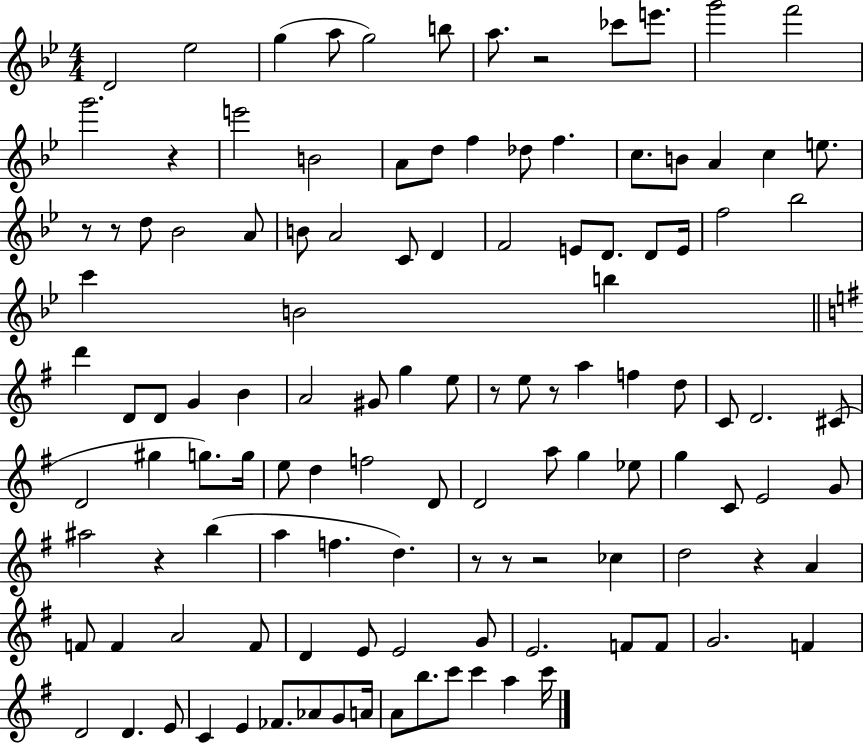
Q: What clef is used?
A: treble